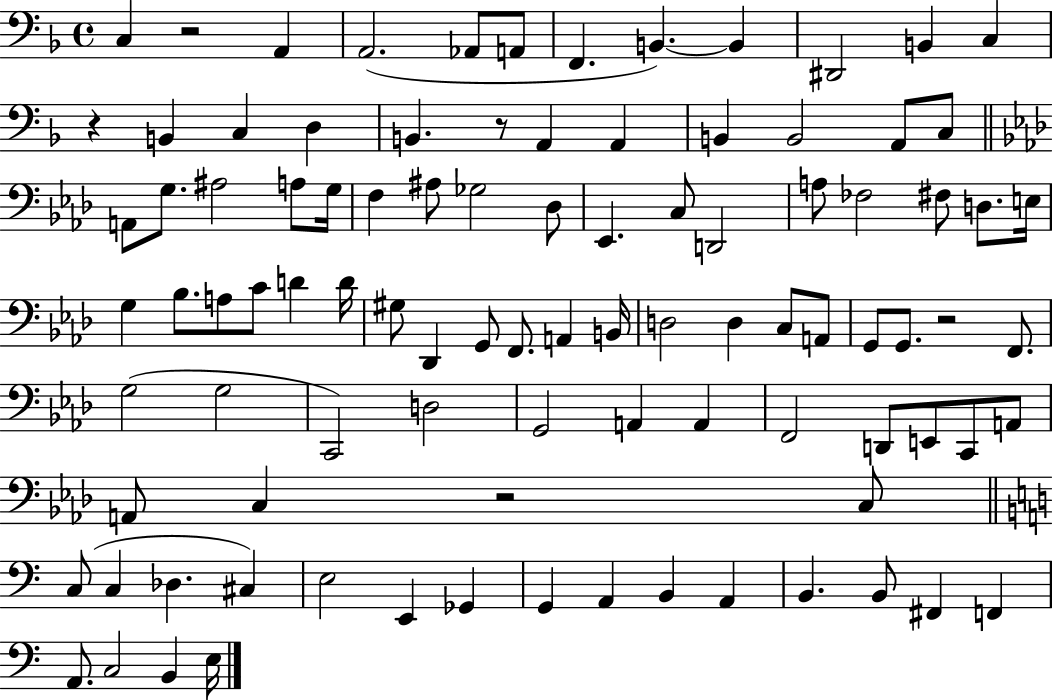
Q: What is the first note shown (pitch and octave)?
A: C3